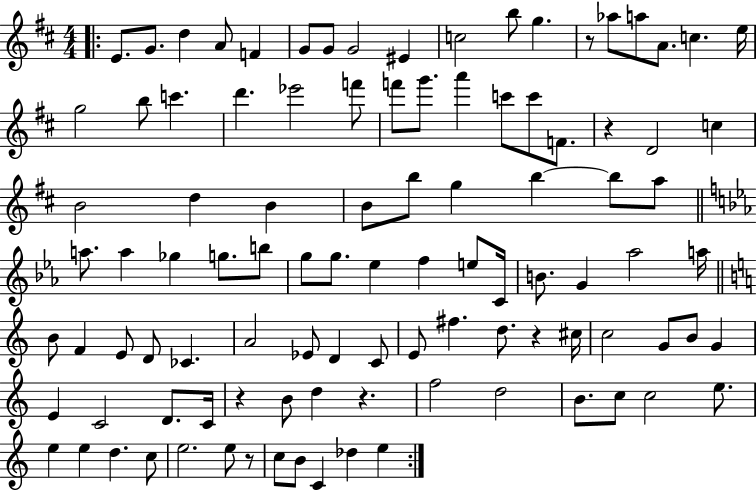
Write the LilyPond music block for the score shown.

{
  \clef treble
  \numericTimeSignature
  \time 4/4
  \key d \major
  \repeat volta 2 { \bar ".|:" e'8. g'8. d''4 a'8 f'4 | g'8 g'8 g'2 eis'4 | c''2 b''8 g''4. | r8 aes''8 a''8 a'8. c''4. e''16 | \break g''2 b''8 c'''4. | d'''4. ees'''2 f'''8 | f'''8 g'''8. a'''4 c'''8 c'''8 f'8. | r4 d'2 c''4 | \break b'2 d''4 b'4 | b'8 b''8 g''4 b''4~ b''8 a''8 | \bar "||" \break \key ees \major a''8. a''4 ges''4 g''8. b''8 | g''8 g''8. ees''4 f''4 e''8 c'16 | b'8. g'4 aes''2 a''16 | \bar "||" \break \key c \major b'8 f'4 e'8 d'8 ces'4. | a'2 ees'8 d'4 c'8 | e'8 fis''4. d''8. r4 cis''16 | c''2 g'8 b'8 g'4 | \break e'4 c'2 d'8. c'16 | r4 b'8 d''4 r4. | f''2 d''2 | b'8. c''8 c''2 e''8. | \break e''4 e''4 d''4. c''8 | e''2. e''8 r8 | c''8 b'8 c'4 des''4 e''4 | }
}